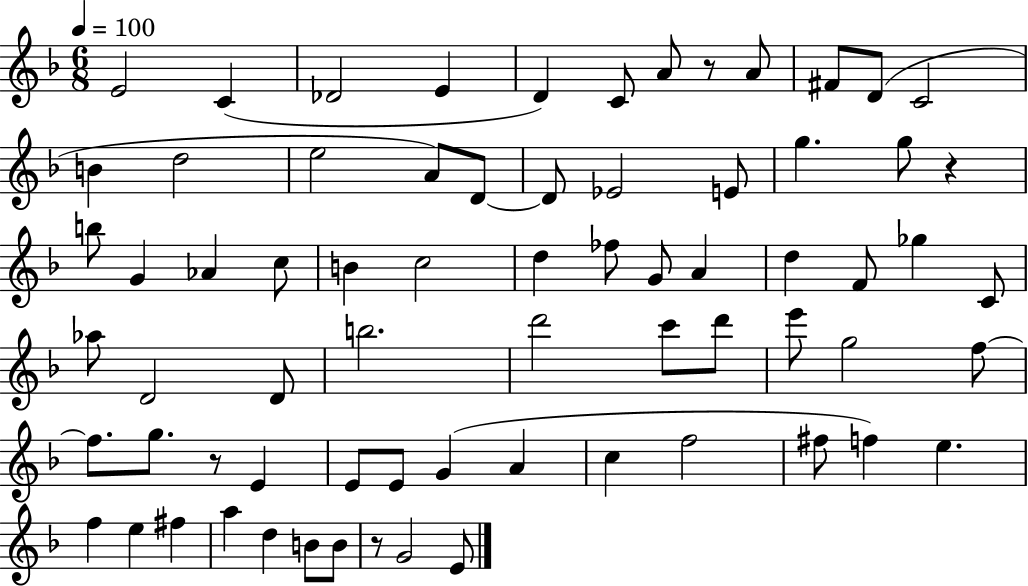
E4/h C4/q Db4/h E4/q D4/q C4/e A4/e R/e A4/e F#4/e D4/e C4/h B4/q D5/h E5/h A4/e D4/e D4/e Eb4/h E4/e G5/q. G5/e R/q B5/e G4/q Ab4/q C5/e B4/q C5/h D5/q Fb5/e G4/e A4/q D5/q F4/e Gb5/q C4/e Ab5/e D4/h D4/e B5/h. D6/h C6/e D6/e E6/e G5/h F5/e F5/e. G5/e. R/e E4/q E4/e E4/e G4/q A4/q C5/q F5/h F#5/e F5/q E5/q. F5/q E5/q F#5/q A5/q D5/q B4/e B4/e R/e G4/h E4/e